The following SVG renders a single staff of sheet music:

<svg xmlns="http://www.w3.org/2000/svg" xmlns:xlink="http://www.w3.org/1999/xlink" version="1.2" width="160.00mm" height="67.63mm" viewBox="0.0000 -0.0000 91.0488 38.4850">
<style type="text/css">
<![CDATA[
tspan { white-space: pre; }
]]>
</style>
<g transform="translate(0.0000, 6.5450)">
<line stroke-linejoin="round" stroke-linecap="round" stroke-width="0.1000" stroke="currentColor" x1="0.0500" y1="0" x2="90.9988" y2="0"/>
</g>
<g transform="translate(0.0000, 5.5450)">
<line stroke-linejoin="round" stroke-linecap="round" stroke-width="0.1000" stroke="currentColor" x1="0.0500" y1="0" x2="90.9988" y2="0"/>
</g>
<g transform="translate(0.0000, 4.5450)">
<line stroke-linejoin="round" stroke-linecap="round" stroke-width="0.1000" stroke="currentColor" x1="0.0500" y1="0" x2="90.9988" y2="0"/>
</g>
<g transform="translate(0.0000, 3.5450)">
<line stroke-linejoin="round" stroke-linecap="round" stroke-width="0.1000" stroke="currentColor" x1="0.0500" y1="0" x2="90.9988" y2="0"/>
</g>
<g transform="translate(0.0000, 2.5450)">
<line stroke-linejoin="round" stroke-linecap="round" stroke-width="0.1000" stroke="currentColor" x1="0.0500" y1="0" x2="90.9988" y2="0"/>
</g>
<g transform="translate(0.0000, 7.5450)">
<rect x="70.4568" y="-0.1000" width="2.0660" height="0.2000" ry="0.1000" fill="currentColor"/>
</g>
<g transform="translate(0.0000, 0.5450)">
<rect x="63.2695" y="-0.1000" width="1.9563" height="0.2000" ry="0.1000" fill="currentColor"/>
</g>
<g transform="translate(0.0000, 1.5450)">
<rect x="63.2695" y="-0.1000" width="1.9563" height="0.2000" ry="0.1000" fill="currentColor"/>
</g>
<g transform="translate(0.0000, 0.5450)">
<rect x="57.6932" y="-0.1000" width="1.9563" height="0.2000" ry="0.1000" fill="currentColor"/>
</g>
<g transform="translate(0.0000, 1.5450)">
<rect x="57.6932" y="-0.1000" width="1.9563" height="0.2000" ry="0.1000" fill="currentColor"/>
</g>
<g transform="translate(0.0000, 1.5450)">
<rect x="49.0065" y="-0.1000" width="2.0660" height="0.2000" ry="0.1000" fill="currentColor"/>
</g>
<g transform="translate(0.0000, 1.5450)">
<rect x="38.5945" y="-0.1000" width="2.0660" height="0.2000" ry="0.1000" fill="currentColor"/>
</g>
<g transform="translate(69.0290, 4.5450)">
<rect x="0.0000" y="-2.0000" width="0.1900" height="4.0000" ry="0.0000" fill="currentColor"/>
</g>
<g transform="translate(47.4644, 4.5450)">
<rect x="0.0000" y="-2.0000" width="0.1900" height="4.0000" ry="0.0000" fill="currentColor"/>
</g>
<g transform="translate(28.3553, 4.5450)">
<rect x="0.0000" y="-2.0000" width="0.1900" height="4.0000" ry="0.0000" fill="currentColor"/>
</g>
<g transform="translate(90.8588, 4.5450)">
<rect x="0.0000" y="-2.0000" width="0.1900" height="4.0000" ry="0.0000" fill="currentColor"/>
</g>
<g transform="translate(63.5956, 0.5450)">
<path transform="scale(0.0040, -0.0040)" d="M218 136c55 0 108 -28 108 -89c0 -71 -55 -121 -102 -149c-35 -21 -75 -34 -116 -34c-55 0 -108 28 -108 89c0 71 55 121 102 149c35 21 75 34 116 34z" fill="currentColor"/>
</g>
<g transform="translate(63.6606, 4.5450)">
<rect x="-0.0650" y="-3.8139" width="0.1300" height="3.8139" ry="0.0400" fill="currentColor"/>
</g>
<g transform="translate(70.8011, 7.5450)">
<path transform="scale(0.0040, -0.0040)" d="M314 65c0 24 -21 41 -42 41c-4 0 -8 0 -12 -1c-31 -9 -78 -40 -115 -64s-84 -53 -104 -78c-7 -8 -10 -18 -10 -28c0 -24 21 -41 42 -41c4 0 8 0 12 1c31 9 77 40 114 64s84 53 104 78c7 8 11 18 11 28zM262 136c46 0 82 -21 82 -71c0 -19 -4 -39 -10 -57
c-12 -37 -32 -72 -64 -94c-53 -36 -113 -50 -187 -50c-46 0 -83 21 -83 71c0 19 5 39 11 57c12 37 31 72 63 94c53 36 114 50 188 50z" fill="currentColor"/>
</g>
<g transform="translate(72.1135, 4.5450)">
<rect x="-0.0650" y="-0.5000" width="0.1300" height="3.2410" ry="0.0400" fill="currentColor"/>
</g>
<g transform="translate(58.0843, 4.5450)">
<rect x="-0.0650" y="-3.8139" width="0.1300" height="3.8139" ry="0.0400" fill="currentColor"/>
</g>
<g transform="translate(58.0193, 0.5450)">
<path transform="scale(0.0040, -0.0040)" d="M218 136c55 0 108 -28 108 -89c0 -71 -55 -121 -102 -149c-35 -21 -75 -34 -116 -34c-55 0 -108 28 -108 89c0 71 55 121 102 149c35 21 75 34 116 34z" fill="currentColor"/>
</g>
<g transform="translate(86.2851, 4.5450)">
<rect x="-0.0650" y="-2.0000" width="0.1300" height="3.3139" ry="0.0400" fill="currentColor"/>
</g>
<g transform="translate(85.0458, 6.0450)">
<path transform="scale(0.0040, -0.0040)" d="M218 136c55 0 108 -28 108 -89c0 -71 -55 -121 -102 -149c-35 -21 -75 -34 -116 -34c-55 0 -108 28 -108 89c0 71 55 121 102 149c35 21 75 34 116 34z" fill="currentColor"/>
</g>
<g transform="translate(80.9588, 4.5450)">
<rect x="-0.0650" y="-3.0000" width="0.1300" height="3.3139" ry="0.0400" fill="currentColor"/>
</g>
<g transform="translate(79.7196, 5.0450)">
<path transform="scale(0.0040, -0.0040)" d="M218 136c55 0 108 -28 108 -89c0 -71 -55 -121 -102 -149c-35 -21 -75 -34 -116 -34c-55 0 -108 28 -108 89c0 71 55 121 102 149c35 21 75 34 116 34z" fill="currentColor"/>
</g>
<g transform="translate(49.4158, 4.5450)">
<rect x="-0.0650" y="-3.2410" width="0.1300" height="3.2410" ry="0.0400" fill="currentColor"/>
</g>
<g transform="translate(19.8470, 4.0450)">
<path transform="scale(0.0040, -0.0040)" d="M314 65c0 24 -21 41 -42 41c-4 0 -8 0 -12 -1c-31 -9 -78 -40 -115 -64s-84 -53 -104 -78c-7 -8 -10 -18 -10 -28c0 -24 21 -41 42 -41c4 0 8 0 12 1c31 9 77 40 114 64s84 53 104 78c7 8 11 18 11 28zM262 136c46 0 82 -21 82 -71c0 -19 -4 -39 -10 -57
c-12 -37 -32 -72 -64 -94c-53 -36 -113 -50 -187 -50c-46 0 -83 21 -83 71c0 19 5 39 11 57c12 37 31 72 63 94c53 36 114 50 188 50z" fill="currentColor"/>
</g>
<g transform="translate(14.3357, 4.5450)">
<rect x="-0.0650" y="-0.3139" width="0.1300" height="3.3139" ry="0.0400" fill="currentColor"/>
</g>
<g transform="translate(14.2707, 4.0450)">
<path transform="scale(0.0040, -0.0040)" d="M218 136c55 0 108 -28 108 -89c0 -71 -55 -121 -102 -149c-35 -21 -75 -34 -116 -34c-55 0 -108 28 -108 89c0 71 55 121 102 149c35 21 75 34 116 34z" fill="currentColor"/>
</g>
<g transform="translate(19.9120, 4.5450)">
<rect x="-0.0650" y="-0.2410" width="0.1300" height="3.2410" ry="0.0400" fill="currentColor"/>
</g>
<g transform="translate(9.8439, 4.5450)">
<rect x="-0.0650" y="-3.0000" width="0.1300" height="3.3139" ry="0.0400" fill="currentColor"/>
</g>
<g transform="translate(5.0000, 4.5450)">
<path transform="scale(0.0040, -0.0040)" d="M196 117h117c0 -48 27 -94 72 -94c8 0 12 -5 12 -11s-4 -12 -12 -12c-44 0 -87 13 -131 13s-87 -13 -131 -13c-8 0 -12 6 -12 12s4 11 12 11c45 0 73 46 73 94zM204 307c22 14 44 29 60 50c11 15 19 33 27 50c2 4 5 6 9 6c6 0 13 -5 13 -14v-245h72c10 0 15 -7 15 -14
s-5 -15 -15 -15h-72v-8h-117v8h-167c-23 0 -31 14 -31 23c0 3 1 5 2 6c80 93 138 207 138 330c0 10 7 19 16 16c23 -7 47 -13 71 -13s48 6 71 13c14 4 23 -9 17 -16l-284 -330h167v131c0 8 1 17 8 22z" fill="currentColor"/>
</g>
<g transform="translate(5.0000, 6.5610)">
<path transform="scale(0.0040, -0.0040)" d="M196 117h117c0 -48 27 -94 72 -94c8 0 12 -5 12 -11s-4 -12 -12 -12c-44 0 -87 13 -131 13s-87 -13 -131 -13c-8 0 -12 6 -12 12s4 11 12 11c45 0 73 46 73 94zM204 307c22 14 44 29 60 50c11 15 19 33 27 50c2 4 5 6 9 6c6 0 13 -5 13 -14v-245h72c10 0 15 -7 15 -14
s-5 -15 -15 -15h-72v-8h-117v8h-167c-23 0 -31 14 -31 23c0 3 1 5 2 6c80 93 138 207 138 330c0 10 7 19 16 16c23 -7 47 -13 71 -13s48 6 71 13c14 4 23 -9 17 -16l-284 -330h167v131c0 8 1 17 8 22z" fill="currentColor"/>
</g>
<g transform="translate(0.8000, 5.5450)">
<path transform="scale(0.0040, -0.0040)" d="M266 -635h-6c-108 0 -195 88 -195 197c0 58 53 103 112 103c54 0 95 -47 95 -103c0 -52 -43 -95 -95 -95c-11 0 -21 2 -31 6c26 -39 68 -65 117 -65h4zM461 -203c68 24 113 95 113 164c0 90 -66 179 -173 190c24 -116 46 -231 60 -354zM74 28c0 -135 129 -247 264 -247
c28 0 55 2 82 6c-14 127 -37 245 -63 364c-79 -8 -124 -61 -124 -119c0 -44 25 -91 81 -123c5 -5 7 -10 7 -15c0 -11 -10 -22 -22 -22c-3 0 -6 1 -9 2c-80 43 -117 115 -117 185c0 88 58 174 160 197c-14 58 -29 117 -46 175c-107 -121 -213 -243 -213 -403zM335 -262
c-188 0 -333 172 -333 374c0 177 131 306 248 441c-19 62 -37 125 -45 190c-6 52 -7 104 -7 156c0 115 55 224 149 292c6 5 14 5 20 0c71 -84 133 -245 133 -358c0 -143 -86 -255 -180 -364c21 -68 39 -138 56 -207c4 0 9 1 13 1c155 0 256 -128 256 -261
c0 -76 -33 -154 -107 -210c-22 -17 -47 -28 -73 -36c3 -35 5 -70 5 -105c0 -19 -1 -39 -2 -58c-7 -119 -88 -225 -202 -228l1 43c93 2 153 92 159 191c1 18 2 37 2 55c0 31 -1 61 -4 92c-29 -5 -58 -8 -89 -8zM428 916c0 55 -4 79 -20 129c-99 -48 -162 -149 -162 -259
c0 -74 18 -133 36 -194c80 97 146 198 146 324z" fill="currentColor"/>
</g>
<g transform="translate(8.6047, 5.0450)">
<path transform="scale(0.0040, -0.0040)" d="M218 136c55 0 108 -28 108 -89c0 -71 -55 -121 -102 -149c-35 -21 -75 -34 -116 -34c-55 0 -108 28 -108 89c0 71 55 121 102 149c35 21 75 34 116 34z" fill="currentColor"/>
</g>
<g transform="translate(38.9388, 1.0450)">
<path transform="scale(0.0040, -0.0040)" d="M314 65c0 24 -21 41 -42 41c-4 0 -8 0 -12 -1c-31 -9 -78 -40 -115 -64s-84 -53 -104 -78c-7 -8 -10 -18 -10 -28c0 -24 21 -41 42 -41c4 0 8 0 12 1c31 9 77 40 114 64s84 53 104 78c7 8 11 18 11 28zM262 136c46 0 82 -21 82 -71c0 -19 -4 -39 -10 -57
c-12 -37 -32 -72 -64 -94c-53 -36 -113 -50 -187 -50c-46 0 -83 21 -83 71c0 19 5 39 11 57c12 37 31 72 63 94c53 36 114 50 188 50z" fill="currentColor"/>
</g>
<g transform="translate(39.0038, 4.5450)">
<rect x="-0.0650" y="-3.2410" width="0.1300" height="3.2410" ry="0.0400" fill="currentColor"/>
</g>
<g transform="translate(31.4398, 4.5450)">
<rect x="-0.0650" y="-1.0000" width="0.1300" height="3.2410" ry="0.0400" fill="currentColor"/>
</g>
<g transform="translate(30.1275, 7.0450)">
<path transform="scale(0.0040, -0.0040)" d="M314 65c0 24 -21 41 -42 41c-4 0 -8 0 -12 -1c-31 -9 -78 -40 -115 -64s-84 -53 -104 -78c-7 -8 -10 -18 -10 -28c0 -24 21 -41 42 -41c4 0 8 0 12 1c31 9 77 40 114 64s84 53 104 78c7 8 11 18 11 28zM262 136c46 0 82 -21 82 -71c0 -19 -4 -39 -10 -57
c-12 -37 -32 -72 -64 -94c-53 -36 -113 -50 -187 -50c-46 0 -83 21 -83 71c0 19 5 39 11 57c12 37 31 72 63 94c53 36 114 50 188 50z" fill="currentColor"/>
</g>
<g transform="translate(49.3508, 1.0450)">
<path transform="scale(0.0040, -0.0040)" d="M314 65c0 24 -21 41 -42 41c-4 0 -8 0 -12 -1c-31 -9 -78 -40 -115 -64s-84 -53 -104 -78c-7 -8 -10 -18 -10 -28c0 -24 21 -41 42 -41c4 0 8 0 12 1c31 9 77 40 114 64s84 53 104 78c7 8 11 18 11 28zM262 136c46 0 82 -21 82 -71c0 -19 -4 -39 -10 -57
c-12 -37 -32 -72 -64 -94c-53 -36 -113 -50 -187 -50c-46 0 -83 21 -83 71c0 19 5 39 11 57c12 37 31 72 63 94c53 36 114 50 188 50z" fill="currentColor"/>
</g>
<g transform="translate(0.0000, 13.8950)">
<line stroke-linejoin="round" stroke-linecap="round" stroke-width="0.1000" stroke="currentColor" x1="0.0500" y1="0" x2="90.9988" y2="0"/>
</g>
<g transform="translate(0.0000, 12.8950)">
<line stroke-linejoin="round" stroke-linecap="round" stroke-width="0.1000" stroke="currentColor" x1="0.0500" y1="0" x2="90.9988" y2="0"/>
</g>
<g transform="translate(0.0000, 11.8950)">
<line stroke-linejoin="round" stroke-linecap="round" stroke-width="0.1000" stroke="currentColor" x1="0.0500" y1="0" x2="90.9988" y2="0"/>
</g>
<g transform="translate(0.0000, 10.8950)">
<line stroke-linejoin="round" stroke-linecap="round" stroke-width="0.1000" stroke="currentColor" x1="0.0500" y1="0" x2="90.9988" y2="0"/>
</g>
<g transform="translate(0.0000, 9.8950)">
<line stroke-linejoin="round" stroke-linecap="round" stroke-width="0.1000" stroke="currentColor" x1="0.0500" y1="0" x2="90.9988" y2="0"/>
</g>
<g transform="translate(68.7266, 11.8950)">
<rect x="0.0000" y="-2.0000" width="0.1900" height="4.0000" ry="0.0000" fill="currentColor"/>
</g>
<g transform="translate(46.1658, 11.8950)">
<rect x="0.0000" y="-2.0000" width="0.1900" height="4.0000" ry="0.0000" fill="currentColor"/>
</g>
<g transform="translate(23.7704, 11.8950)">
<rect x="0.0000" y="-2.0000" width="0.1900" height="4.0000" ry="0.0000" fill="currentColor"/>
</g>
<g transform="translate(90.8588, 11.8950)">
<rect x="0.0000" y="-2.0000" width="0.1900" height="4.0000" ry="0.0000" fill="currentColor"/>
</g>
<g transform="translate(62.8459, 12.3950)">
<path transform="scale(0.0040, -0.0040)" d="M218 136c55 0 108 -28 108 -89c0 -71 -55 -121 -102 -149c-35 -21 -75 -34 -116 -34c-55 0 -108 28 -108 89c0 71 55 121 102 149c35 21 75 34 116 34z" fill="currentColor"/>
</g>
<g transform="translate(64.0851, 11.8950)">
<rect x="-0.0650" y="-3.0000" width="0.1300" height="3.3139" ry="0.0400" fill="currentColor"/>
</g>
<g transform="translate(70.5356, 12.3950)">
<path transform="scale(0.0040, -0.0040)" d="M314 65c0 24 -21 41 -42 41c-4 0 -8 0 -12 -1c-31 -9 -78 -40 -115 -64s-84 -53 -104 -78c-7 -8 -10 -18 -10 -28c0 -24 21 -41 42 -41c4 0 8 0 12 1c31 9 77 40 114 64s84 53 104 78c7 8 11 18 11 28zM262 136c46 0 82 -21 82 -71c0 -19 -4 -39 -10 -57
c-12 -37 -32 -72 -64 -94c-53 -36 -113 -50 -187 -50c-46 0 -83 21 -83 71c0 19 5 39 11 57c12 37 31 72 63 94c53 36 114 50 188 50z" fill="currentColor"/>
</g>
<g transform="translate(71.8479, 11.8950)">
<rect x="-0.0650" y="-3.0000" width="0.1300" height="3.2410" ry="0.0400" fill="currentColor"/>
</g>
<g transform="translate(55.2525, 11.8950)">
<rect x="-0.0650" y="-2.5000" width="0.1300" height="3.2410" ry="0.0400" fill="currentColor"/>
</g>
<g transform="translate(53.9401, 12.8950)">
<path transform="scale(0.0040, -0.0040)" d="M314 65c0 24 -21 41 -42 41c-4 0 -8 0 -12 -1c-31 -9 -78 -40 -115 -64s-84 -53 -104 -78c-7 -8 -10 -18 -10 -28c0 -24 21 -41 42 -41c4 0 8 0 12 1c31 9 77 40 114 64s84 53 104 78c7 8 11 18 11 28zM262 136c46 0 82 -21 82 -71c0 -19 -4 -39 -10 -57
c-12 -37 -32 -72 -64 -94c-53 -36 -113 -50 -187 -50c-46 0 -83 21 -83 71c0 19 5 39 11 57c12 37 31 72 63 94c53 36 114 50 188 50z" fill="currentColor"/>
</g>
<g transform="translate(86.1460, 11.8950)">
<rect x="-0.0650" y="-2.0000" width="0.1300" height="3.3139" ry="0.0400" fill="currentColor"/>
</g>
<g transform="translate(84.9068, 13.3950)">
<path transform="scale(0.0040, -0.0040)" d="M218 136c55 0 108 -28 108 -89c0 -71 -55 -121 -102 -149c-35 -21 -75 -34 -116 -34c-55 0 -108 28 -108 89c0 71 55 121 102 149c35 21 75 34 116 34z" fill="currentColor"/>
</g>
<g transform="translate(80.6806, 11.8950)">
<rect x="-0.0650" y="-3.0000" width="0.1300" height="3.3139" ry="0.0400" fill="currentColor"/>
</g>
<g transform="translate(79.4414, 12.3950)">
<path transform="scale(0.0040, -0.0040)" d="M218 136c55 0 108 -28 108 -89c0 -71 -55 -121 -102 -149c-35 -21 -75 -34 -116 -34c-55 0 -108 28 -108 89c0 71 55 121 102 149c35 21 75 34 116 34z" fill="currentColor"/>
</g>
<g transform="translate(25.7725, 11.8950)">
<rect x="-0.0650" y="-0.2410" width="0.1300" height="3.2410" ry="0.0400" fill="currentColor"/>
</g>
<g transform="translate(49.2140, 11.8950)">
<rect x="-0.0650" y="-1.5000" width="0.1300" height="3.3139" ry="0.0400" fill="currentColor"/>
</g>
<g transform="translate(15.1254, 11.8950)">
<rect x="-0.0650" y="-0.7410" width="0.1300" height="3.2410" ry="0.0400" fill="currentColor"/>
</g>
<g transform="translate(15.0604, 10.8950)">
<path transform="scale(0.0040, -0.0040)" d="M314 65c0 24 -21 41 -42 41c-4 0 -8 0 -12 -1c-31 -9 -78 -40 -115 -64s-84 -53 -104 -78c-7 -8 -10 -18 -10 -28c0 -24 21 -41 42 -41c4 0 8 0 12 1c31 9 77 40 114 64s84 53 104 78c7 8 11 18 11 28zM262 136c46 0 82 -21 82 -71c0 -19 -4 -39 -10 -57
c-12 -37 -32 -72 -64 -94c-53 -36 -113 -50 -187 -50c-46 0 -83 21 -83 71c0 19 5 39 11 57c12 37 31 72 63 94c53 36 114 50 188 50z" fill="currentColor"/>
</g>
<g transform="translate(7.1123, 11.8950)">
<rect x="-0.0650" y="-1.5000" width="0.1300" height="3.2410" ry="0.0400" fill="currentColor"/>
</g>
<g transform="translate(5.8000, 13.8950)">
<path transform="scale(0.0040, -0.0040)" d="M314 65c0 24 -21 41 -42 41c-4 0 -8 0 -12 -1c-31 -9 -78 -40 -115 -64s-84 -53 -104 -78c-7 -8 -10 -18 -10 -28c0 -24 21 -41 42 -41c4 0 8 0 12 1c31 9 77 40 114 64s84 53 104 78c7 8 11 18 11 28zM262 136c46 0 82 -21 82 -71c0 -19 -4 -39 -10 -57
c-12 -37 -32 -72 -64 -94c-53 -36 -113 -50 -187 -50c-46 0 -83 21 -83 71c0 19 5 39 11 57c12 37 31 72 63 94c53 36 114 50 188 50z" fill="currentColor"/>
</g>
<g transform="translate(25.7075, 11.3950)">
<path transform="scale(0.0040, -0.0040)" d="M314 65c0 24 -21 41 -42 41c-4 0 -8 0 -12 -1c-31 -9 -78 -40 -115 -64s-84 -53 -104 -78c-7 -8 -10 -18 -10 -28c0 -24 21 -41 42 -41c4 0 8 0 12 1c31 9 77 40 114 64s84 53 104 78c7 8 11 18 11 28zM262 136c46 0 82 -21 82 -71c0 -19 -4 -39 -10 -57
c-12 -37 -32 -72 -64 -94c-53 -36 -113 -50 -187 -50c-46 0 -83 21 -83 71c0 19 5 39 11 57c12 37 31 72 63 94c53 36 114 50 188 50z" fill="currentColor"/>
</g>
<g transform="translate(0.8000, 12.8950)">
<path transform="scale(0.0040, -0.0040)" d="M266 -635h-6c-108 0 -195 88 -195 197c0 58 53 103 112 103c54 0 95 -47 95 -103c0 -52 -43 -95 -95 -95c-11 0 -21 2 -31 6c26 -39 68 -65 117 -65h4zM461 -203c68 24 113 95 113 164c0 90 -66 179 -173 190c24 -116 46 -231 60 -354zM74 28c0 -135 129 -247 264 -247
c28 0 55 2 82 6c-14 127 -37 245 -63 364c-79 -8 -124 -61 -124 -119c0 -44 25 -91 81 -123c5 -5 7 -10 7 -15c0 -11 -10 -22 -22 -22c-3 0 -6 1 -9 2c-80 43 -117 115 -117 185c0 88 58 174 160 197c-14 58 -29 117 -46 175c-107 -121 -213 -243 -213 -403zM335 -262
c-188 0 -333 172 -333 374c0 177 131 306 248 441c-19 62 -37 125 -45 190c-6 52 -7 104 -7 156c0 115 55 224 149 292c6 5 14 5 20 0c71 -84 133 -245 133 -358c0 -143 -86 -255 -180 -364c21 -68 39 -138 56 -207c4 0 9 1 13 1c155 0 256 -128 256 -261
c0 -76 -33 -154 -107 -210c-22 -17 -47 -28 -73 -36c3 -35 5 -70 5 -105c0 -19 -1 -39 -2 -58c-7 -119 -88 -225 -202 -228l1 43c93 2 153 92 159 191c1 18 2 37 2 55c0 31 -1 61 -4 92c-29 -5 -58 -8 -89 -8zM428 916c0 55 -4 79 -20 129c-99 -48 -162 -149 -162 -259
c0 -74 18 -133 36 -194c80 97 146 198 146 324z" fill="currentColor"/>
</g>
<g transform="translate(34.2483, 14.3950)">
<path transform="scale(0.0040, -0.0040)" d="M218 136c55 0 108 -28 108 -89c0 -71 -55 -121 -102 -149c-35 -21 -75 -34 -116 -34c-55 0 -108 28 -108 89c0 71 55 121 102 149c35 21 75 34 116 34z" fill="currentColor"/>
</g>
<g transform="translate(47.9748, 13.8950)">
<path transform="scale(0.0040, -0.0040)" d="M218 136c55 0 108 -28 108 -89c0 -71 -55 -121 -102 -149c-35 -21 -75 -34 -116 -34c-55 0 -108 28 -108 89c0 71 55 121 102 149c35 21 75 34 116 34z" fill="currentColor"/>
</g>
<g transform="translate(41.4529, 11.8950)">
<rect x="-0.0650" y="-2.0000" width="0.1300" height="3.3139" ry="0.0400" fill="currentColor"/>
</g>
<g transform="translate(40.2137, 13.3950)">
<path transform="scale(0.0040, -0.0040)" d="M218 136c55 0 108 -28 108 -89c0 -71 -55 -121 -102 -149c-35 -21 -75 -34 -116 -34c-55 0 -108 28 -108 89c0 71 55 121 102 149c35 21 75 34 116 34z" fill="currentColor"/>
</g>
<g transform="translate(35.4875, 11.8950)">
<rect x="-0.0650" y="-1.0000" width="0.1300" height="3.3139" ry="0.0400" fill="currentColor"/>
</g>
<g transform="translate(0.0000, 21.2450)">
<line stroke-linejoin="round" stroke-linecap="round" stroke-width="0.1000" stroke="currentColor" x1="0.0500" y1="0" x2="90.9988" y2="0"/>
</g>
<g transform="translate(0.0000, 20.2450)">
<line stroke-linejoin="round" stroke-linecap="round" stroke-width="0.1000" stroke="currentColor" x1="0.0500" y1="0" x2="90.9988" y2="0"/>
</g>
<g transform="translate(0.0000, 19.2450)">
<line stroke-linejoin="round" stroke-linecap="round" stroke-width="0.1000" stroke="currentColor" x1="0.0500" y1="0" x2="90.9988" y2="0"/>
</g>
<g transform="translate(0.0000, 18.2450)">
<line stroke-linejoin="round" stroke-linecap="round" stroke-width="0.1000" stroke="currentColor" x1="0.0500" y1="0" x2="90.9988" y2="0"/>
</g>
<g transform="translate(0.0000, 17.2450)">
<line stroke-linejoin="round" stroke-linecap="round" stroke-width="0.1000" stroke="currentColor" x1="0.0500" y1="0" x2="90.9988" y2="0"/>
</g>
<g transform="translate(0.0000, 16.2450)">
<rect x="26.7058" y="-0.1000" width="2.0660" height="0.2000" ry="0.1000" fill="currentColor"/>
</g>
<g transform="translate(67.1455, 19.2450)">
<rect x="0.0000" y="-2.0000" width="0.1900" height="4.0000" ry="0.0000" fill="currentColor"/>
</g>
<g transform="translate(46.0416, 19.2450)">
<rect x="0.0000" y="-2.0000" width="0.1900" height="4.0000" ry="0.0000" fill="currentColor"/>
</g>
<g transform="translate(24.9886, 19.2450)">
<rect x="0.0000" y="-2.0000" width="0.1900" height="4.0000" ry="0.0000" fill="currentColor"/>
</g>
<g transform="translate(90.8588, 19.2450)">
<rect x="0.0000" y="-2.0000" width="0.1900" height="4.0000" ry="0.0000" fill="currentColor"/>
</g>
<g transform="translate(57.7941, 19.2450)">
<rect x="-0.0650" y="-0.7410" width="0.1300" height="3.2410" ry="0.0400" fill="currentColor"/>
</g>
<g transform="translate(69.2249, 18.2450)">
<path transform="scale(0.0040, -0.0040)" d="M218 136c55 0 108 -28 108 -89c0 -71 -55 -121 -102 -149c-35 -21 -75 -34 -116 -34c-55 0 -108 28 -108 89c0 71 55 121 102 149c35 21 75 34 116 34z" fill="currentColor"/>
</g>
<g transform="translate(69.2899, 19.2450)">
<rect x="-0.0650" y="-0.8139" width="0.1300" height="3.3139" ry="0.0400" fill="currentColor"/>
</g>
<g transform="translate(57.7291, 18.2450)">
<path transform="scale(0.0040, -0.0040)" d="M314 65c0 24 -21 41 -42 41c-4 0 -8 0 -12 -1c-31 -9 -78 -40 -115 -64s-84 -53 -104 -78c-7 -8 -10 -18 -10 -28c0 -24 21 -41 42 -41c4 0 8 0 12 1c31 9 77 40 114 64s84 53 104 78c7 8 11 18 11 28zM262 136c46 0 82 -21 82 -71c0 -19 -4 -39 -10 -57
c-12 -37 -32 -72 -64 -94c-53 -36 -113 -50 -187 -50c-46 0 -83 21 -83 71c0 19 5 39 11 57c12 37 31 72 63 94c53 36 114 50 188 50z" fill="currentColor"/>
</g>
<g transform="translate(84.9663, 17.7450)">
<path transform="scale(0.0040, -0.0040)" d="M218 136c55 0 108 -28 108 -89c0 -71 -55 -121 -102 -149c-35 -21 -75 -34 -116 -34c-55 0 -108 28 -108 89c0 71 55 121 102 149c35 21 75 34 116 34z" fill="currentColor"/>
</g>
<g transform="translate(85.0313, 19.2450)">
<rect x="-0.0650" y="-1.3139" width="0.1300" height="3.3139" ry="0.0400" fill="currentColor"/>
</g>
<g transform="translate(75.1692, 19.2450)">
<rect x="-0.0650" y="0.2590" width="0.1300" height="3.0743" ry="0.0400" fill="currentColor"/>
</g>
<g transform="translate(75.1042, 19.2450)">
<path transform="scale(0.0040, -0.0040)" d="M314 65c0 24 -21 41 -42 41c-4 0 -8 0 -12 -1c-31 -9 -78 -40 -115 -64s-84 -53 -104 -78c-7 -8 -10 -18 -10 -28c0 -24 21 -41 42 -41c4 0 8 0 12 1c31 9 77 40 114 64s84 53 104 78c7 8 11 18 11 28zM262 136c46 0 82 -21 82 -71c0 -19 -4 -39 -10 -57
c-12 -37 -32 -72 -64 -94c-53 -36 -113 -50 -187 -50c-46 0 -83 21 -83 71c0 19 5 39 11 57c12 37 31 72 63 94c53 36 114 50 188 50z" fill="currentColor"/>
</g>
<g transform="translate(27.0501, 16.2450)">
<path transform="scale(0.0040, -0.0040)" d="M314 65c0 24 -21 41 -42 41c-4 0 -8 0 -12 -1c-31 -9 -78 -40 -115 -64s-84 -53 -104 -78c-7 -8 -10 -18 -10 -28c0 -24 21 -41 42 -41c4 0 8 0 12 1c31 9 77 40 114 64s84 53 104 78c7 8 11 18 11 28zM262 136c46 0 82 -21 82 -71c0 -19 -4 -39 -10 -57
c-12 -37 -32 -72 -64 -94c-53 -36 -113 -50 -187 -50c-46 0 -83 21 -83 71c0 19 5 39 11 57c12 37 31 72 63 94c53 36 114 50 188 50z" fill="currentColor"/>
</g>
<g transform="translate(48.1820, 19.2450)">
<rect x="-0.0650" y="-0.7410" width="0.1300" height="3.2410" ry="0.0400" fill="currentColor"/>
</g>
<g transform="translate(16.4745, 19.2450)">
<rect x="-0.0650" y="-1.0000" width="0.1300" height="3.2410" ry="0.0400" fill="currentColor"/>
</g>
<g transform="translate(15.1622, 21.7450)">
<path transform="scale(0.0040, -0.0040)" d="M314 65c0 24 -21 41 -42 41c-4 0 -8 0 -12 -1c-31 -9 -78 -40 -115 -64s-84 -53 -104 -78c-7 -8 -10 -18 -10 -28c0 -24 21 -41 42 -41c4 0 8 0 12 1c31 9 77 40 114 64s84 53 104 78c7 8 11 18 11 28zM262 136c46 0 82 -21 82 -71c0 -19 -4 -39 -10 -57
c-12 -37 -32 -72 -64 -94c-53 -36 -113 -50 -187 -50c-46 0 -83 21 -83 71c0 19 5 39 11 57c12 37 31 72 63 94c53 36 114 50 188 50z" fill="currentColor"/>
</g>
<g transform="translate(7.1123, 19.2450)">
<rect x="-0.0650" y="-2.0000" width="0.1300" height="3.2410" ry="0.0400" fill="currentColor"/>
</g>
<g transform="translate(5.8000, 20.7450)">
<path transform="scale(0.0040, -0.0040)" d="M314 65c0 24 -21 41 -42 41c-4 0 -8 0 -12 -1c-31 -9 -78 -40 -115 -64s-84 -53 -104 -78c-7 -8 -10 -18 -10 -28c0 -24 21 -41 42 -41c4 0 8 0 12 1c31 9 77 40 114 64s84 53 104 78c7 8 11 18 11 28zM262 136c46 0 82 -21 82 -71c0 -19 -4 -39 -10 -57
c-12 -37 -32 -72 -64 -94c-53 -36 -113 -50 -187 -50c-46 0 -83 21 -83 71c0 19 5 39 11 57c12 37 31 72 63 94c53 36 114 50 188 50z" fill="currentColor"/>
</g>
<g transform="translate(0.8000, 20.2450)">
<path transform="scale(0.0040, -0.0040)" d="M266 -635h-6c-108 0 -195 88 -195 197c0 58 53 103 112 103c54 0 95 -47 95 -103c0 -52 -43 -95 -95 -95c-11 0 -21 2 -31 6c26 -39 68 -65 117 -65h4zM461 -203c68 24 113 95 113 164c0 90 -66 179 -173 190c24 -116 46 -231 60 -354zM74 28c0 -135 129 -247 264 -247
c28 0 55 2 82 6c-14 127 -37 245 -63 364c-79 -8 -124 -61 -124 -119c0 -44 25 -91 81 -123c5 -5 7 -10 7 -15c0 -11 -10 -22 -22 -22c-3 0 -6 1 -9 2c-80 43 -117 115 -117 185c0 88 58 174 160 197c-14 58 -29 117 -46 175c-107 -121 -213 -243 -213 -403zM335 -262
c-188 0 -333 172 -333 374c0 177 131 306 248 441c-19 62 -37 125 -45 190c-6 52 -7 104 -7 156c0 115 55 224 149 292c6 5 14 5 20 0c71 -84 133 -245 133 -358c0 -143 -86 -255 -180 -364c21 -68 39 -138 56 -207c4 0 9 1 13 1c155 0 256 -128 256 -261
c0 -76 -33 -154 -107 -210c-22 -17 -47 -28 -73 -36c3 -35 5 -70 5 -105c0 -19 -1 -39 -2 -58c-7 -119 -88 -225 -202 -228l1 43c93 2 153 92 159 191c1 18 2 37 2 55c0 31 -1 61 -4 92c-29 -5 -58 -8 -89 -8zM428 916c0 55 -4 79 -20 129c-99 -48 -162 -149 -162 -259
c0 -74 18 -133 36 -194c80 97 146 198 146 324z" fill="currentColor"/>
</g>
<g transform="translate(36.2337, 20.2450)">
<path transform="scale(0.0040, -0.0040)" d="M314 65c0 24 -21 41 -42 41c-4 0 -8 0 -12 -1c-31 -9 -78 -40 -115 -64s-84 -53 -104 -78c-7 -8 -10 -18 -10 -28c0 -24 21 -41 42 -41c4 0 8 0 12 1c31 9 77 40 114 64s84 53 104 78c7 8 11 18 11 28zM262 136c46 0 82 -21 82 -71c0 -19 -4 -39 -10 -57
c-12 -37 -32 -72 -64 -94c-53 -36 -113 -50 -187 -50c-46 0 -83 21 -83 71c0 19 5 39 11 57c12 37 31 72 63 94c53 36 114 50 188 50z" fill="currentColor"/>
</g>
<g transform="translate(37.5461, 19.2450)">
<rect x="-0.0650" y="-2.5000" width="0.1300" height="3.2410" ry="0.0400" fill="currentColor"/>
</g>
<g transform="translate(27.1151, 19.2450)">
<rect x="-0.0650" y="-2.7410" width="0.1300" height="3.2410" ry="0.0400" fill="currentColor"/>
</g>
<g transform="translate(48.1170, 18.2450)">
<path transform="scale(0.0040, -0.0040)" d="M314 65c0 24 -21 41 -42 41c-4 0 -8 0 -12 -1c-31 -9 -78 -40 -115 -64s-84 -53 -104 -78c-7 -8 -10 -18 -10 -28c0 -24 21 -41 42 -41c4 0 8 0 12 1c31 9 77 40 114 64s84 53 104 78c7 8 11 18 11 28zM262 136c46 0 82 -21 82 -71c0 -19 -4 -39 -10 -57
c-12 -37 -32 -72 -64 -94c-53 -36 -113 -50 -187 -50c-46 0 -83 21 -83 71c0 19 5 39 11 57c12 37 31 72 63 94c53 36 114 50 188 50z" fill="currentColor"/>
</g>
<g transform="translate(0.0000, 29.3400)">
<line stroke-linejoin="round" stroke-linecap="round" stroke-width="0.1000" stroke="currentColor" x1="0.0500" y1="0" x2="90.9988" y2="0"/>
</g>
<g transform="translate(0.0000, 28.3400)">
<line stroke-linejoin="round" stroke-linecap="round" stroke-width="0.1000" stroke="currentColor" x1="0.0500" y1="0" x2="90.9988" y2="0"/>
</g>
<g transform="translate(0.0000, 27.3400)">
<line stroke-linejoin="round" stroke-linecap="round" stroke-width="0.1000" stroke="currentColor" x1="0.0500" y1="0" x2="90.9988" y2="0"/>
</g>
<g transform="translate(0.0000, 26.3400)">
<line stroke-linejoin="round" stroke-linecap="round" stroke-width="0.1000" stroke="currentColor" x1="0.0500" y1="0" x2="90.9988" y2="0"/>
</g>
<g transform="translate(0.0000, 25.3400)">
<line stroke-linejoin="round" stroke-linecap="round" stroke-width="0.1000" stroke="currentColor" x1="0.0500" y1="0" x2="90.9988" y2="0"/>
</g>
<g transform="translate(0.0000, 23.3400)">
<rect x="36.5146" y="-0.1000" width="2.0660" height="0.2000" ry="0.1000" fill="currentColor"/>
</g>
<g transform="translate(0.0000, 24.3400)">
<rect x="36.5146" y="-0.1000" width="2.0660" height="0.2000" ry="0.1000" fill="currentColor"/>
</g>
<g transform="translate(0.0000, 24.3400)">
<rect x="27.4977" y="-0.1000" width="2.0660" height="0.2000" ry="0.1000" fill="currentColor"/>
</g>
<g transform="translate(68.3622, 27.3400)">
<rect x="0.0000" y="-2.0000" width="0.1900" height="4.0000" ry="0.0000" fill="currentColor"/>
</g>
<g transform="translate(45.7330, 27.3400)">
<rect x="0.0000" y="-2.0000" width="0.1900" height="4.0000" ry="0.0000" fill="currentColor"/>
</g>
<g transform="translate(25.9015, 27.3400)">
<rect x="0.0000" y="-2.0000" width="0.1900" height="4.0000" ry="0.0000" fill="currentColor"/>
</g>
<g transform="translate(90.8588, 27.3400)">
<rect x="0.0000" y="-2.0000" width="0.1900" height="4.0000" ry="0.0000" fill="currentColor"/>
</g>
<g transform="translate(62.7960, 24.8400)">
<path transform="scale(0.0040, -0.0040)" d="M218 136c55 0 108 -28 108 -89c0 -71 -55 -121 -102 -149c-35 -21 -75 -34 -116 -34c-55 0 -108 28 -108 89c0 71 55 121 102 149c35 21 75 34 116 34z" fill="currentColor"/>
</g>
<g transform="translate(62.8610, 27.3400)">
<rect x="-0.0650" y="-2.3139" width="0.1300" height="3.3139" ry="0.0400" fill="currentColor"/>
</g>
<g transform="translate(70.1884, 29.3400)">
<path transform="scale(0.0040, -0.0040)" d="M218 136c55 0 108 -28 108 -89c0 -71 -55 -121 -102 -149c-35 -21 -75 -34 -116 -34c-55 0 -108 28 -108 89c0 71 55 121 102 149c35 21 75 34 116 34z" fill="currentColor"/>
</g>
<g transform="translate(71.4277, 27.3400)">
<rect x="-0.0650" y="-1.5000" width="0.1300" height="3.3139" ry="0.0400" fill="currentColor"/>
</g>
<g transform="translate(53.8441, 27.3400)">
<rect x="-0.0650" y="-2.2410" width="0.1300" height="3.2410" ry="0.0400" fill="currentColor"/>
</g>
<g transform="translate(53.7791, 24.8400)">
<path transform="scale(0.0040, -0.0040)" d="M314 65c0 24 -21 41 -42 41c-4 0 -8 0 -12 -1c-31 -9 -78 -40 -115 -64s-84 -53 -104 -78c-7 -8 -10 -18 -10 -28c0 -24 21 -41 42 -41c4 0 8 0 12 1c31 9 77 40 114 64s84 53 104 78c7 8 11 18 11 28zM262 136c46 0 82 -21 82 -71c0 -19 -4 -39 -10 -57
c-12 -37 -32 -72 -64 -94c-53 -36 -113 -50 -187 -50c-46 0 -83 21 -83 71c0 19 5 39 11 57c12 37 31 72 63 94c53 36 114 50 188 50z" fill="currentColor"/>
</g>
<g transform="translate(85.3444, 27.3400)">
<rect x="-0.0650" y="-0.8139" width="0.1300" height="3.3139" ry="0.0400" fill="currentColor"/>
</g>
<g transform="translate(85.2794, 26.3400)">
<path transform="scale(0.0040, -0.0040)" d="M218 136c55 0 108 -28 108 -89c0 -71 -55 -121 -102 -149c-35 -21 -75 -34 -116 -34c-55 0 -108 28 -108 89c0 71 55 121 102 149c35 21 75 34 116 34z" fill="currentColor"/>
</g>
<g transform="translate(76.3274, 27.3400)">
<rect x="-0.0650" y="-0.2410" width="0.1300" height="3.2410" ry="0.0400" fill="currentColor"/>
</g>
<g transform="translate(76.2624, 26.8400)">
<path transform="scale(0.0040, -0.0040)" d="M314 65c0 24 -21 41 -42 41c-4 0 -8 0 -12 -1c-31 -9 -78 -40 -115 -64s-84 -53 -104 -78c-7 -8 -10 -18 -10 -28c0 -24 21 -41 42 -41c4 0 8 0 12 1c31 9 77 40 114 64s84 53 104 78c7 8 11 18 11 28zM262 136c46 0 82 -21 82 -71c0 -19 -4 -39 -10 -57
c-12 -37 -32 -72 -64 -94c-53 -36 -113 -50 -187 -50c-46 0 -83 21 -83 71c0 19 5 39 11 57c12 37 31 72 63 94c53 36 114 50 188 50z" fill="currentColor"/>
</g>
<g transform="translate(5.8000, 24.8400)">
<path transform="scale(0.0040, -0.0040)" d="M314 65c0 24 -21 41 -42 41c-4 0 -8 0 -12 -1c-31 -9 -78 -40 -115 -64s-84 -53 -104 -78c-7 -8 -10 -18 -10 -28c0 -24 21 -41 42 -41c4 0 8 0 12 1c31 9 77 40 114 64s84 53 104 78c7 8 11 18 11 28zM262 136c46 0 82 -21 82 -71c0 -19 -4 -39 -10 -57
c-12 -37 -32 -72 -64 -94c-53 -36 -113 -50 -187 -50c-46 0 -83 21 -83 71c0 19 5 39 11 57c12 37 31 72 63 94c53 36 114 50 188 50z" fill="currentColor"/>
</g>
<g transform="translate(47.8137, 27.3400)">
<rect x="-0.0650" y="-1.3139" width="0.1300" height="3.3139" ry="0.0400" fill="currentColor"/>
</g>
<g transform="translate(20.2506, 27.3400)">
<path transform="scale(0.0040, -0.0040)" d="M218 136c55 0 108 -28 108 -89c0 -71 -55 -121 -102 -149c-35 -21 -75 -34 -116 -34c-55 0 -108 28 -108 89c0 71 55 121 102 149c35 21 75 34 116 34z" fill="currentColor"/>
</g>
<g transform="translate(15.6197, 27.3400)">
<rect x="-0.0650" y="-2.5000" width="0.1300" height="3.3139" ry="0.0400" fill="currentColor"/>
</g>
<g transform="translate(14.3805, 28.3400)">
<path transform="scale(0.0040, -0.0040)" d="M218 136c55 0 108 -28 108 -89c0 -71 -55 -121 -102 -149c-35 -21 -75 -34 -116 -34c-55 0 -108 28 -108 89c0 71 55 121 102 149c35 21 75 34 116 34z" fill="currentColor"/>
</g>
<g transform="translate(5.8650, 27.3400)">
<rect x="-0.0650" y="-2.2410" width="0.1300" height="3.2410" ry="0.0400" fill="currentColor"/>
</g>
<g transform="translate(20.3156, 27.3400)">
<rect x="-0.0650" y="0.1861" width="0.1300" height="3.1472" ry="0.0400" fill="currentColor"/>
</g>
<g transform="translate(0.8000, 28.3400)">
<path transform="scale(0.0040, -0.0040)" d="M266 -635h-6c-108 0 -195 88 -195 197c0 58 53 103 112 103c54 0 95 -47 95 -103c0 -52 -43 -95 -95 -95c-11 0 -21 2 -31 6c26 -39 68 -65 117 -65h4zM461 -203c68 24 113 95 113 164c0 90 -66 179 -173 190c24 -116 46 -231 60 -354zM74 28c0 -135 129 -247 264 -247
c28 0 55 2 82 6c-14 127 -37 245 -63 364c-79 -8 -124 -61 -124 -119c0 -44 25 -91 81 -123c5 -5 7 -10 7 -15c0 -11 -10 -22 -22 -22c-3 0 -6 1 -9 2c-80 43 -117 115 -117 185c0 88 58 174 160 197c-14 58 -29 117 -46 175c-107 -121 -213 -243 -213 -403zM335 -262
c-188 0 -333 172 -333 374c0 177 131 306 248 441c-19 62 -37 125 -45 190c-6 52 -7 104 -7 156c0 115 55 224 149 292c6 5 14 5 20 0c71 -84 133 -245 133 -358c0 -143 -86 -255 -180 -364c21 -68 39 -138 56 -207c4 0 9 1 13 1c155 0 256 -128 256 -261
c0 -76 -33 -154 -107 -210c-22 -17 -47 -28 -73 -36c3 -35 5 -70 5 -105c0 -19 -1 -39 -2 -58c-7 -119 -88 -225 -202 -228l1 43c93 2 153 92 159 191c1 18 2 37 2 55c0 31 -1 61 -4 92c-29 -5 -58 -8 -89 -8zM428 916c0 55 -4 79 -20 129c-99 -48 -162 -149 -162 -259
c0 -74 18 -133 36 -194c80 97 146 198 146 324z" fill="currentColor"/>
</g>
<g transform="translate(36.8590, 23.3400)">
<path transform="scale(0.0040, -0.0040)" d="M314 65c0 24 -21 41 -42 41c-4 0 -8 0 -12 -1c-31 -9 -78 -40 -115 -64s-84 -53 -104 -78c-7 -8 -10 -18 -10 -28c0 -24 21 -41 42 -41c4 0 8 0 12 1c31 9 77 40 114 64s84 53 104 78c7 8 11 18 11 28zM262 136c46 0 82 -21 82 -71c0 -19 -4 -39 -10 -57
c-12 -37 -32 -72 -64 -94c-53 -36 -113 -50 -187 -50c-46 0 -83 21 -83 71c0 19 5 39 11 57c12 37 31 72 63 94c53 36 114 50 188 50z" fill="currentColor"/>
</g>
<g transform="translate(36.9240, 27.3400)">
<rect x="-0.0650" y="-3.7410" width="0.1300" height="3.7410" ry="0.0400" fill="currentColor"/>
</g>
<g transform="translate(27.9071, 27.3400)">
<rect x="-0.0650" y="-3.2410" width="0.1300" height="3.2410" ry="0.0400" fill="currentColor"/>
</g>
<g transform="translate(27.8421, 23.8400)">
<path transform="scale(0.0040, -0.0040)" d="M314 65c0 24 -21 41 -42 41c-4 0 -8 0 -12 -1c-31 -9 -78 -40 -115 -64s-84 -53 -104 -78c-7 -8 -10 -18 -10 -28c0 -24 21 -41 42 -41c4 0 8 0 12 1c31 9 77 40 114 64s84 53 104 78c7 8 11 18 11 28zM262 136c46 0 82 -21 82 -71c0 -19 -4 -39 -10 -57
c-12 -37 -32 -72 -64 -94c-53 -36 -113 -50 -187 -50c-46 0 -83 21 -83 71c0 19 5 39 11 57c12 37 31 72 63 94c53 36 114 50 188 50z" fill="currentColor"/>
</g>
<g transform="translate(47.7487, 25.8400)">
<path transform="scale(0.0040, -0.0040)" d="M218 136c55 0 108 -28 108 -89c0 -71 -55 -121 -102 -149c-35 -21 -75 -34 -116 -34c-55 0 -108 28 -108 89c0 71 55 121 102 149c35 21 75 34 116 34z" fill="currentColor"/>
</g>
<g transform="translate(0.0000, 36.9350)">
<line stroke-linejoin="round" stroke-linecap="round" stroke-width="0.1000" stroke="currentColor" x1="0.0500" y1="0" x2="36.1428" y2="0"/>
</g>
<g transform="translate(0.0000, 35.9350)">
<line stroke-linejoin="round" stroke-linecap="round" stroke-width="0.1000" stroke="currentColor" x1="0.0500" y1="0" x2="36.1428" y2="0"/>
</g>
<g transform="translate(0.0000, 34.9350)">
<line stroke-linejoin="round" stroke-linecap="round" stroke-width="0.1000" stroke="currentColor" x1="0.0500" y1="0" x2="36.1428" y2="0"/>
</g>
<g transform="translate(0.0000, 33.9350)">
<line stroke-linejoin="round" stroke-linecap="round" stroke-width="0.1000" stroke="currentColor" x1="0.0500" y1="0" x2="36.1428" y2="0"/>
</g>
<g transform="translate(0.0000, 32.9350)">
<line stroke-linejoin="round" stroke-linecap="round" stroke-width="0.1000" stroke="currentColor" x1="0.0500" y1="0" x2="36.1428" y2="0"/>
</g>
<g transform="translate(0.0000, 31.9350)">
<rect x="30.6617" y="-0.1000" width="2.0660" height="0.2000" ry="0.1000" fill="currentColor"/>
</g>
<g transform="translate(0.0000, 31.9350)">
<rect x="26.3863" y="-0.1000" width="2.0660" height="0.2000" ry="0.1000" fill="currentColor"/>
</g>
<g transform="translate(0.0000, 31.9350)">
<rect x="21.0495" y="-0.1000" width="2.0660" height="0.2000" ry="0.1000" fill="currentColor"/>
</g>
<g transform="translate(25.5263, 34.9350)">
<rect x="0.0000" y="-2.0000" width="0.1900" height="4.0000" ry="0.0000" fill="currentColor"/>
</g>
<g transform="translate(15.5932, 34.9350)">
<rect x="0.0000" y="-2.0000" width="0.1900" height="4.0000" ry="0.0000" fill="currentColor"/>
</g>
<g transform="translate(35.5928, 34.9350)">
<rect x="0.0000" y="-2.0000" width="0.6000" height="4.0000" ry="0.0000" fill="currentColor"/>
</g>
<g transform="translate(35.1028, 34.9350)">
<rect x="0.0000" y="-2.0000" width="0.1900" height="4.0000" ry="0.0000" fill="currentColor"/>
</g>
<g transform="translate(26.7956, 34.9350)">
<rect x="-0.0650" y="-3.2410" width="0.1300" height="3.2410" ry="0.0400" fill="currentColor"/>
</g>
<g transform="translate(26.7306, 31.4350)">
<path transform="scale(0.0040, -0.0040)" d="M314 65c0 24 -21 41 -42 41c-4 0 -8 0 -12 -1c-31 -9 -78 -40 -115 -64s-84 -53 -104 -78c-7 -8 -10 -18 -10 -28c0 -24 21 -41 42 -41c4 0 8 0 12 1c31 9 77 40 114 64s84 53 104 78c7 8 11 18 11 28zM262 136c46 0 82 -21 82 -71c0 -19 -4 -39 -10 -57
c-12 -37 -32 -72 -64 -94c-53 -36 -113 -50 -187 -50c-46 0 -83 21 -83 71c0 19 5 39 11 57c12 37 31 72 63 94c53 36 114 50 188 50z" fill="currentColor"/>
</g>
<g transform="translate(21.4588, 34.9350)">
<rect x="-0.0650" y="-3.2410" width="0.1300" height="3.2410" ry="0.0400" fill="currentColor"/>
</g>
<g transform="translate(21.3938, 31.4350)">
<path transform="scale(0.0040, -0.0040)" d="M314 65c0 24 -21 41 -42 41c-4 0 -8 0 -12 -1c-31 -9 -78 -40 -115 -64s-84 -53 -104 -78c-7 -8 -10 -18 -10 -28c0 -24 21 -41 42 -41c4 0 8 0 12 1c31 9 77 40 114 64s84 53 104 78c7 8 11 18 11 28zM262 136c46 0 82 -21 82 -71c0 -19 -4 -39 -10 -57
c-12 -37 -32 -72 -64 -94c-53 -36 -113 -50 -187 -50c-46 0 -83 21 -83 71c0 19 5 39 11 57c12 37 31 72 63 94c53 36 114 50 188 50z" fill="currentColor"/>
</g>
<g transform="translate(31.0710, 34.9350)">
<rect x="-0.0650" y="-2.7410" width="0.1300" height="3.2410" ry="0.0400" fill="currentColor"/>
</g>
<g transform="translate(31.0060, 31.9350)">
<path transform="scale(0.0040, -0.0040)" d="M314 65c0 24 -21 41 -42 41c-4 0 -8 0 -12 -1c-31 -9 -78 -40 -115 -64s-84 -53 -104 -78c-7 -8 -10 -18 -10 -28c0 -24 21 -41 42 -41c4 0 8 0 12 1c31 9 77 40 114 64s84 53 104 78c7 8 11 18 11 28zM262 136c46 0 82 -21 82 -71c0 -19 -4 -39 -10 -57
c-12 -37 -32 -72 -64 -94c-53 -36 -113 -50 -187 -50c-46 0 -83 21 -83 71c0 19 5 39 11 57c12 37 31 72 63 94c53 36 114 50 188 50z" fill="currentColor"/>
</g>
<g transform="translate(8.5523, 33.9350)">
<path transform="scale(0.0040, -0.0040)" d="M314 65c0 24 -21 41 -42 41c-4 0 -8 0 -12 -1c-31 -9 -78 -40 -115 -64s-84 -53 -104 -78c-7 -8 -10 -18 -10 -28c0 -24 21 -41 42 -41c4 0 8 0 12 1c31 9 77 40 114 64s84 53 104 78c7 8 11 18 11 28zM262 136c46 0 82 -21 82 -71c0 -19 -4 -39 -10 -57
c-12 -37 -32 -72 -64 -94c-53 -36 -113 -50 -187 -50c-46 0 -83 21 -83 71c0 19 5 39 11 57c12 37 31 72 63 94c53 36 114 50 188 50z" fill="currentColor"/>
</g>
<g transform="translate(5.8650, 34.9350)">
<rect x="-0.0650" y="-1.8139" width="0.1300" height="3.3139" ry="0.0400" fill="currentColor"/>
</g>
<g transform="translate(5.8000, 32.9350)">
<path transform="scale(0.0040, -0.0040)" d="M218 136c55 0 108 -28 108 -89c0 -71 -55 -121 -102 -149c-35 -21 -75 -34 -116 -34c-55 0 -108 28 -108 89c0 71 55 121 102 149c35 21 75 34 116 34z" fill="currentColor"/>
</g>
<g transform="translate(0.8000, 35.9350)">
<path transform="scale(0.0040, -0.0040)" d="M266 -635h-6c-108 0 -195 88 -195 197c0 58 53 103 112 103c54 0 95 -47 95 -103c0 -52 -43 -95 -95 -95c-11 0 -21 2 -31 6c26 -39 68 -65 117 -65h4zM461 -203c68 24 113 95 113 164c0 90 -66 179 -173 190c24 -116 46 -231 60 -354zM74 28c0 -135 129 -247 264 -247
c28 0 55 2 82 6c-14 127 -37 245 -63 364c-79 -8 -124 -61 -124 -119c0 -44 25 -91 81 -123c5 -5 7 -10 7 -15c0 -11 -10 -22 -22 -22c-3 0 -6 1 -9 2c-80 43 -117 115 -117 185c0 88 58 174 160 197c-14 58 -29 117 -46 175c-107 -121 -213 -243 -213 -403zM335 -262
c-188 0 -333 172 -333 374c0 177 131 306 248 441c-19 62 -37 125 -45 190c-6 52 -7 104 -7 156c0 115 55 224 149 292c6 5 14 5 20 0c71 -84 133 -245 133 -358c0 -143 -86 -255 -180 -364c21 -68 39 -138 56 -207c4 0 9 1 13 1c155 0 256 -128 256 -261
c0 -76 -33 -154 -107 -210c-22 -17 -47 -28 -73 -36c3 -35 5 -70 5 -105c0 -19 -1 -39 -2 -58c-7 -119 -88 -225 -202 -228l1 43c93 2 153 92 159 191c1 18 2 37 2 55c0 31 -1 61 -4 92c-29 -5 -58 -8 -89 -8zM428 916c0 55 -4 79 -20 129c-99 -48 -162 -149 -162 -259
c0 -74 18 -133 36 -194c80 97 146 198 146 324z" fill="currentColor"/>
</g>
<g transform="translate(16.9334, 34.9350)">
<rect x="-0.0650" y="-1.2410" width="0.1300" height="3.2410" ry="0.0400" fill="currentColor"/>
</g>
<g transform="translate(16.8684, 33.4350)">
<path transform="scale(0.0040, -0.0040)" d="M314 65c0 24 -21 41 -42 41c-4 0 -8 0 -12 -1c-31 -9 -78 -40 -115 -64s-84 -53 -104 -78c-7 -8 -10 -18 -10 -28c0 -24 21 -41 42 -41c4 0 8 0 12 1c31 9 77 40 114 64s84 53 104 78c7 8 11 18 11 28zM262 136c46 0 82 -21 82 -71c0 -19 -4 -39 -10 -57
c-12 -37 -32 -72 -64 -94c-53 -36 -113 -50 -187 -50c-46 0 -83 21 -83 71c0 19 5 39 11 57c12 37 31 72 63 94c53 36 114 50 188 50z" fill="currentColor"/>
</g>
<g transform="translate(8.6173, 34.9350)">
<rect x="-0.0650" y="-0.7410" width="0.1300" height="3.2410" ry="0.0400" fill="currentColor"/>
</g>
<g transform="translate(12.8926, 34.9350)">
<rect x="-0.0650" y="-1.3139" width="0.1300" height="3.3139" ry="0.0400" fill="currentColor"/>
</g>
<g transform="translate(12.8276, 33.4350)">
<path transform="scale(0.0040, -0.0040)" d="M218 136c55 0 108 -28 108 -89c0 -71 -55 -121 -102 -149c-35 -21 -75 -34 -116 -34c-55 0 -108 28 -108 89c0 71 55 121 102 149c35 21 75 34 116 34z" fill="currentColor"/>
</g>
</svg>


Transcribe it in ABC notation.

X:1
T:
M:4/4
L:1/8
K:C
A2 c2 c4 | D4 b4 | b4 c'2 c'2 | C4 A2 F2 |
E4 d4 | c4 D2 F2 | E2 G4 A2 | A4 A2 F2 |
F4 D4 | a4 G4 | d4 d4 | d2 B4 e2 |
g4 G2 B2 | b4 c'4 | e2 g4 g2 | E2 c4 d2 |
f2 d4 e2 | e4 b4 | b4 a4 |]